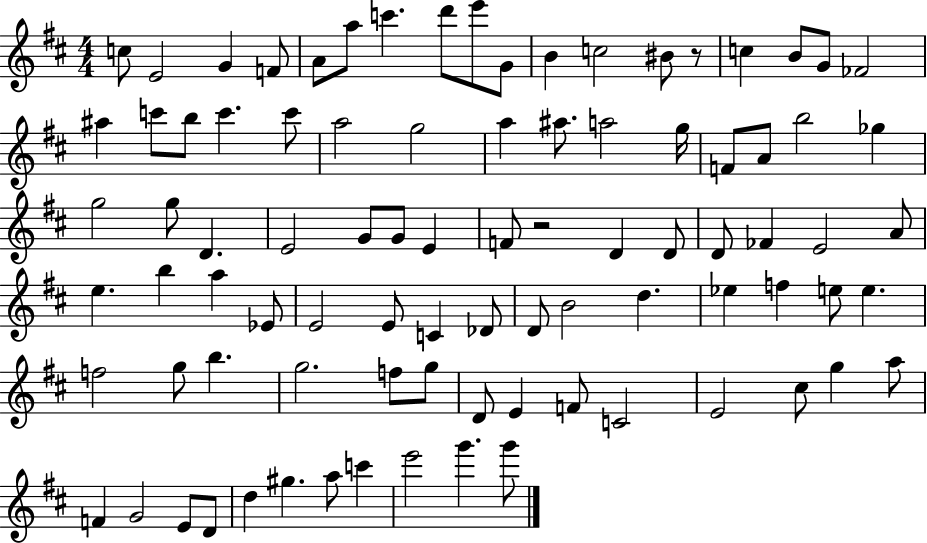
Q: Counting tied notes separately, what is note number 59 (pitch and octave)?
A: F5